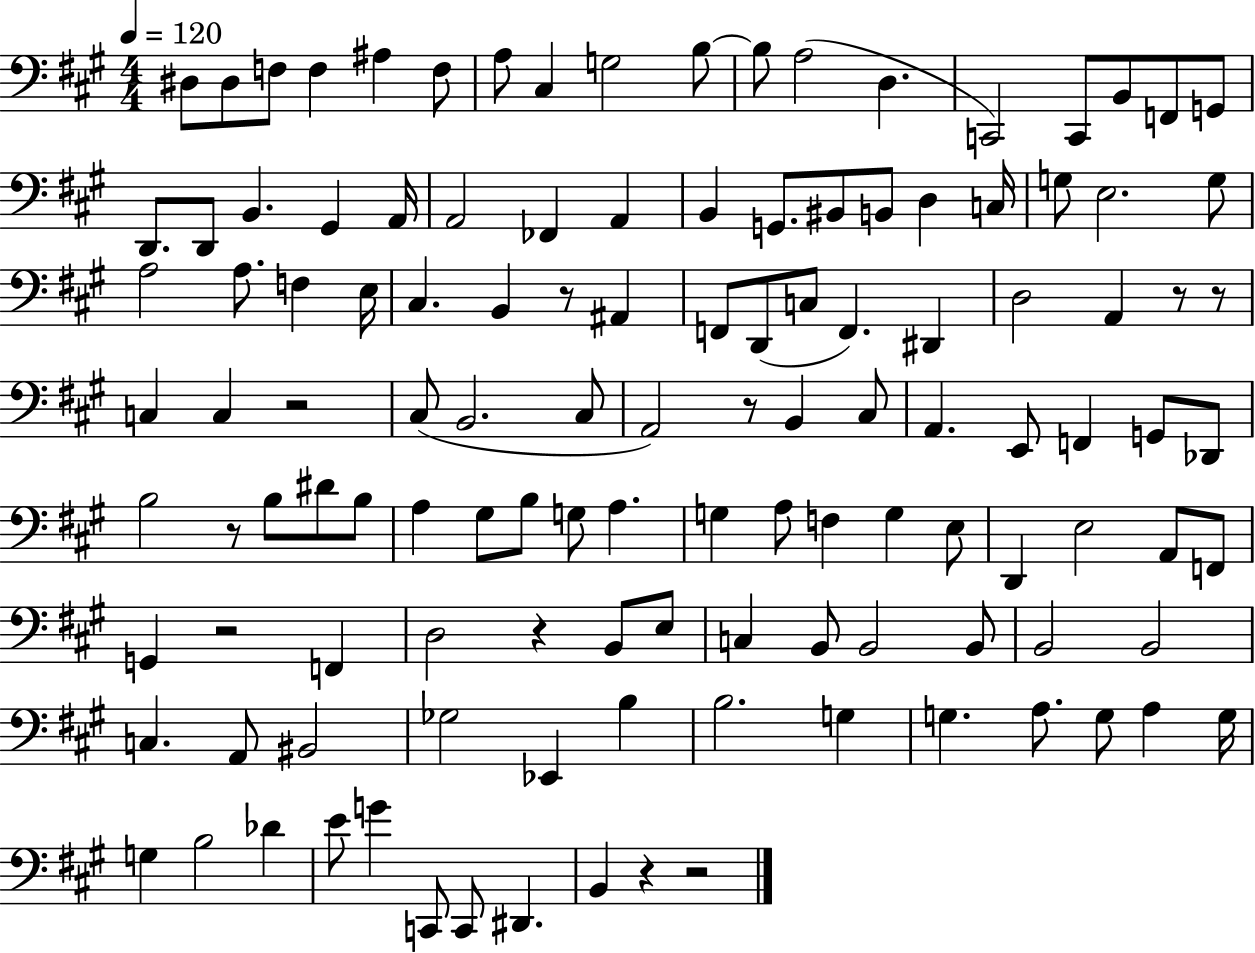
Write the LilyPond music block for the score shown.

{
  \clef bass
  \numericTimeSignature
  \time 4/4
  \key a \major
  \tempo 4 = 120
  dis8 dis8 f8 f4 ais4 f8 | a8 cis4 g2 b8~ | b8 a2( d4. | c,2) c,8 b,8 f,8 g,8 | \break d,8. d,8 b,4. gis,4 a,16 | a,2 fes,4 a,4 | b,4 g,8. bis,8 b,8 d4 c16 | g8 e2. g8 | \break a2 a8. f4 e16 | cis4. b,4 r8 ais,4 | f,8 d,8( c8 f,4.) dis,4 | d2 a,4 r8 r8 | \break c4 c4 r2 | cis8( b,2. cis8 | a,2) r8 b,4 cis8 | a,4. e,8 f,4 g,8 des,8 | \break b2 r8 b8 dis'8 b8 | a4 gis8 b8 g8 a4. | g4 a8 f4 g4 e8 | d,4 e2 a,8 f,8 | \break g,4 r2 f,4 | d2 r4 b,8 e8 | c4 b,8 b,2 b,8 | b,2 b,2 | \break c4. a,8 bis,2 | ges2 ees,4 b4 | b2. g4 | g4. a8. g8 a4 g16 | \break g4 b2 des'4 | e'8 g'4 c,8 c,8 dis,4. | b,4 r4 r2 | \bar "|."
}